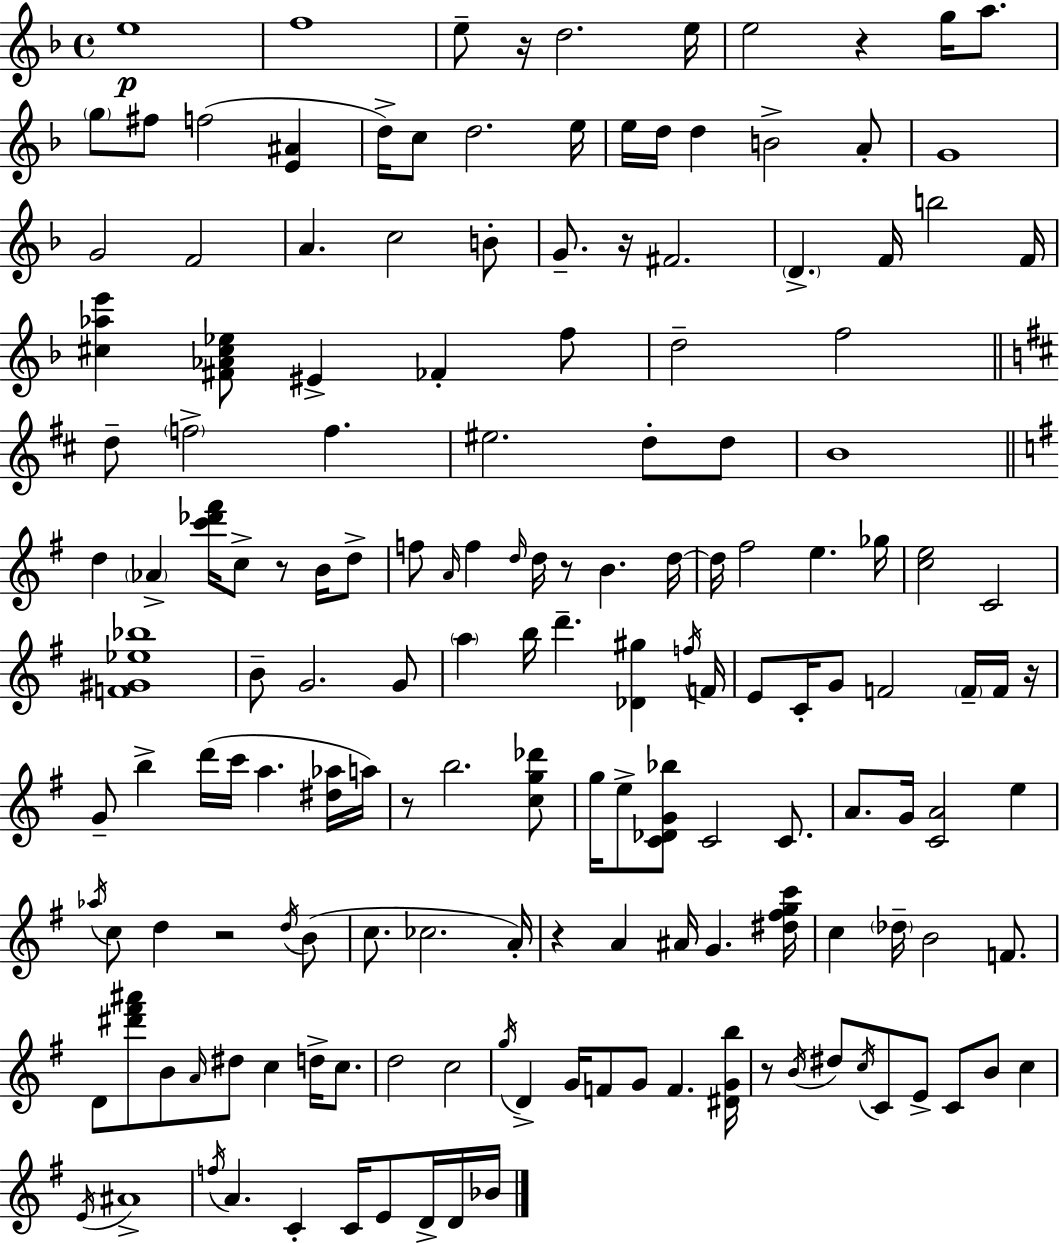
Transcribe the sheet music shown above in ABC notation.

X:1
T:
M:C
L:1/8
K:F
!p!e8 | f8 | !tenuto!e z/2 d6 e/2 | e4 z2 g/2 a3/2 |
g ^f (=f4 [E^A]2 | !accent!d/2) c d6 e/2 | e/2 d/2 d2 !accent!=B4 .A | G8 |
G4 F4 | A3 c4 .=B | !tenuto!G3/2 z/2 ^F6 | !accent!D3 F/2 =b4 F/2 |
[^c_ae']2 [^F_A^c_e] !accent!^E2 ._F2 =f | !tenuto!d4 f4 ||
K:Bm
!tenuto!d !accent!=f4 =f3 | ^e6 .d d | B8 ||
K:G
d2 !accent!_A2 [c'_d'f']/2 !accent!c z B/2 !accent!=d | =f {A/2} =f2 {d/2} d/2 z B3 d/2- | d/2 f4 e3 _g/2 | [ce]4 C4 |
[=F^G_e_b]8 | !tenuto!B G6 G | a2 b/2 !tenuto!d'3 [_D^g]2 {/=f/2} =F/2 | E .C/2 G =F4 !tenuto!=F/2 =F/2 z/2 |
!tenuto!G !accent!b2 (d'/2 c'/2 a3 [^d_a]/2 =a/2) | z b6 [cg_d'] | g/2 !accent!e [C_DG_b] C4 C3/2 | A3/2 G/2 [CA]4 e2 |
{/_a/2} c d2 z4 {/d/2} (B | c3/2 _c6 .A/2) | z2 A2 ^A/2 G3 [^dfgc']/2 | c2 !tenuto!_d/2 B4 =F3/2 |
D [^d'f'^a'] B {=A/2} ^d c2 !accent!=d/2 c3/2 | d4 c4 | {/g/2} !accent!D2 G/2 =F G =F3 [^DGb]/2 | z {/B/2} ^d {/c/2} C !accent!E C B c2 |
{/E/2} !accent!^A8 | {/=f/2} A3 .C2 C/2 E !accent!D/2 D/2 _B/2 |]